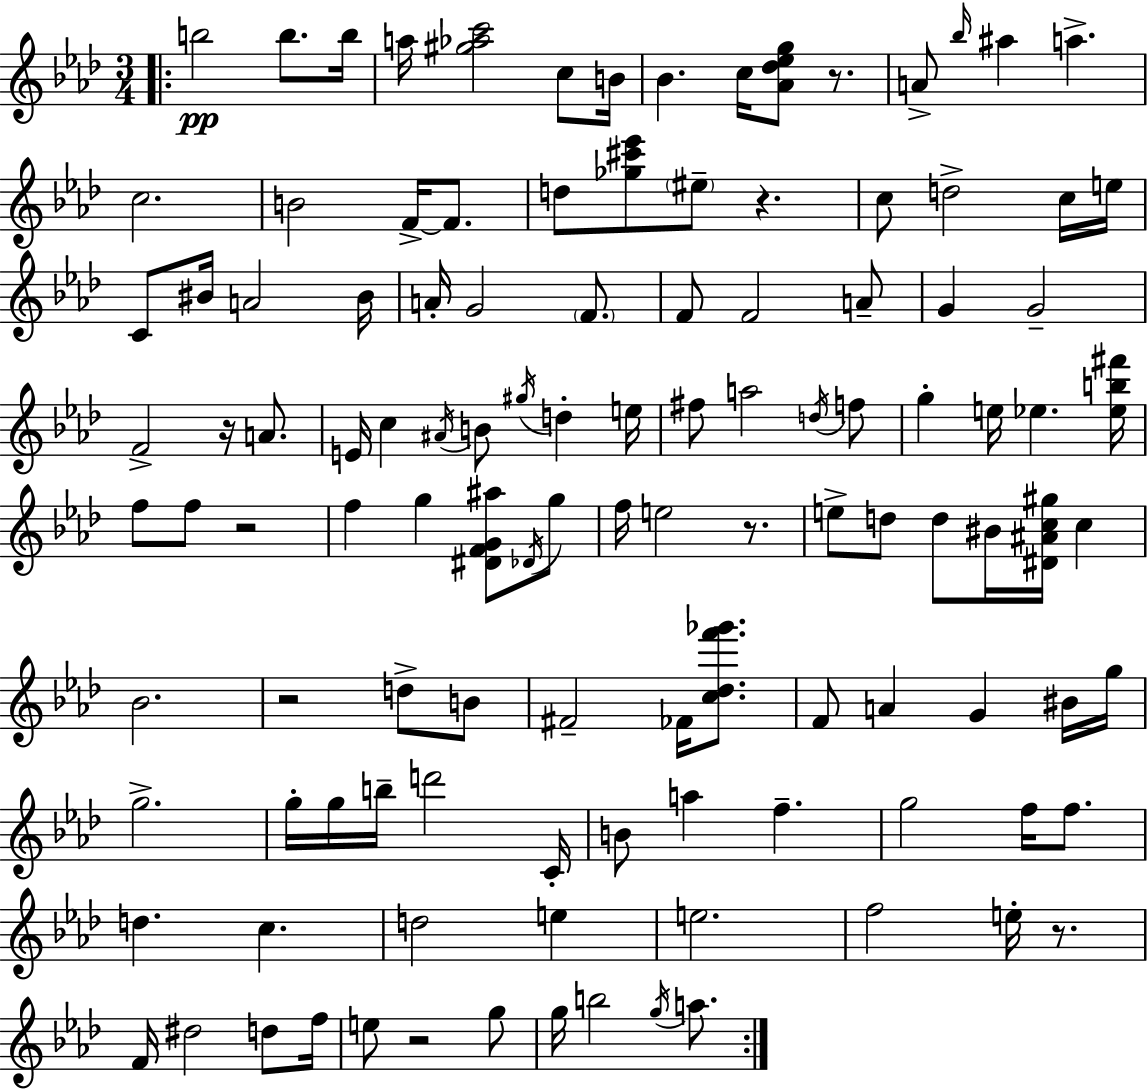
X:1
T:
M:3/4
L:1/8
K:Fm
|: !pp!=b4 =b3/2 =b/2 | =a/2 [^g_ac']4 c =B/2 | B3 c/2 [Adeg] z3/2 | !accent!=A {b/2} ^a2 !accent!=a3 |
c6 | =B4 !accent!F/2- F3/2 | =d [_g^c'e'] !tenuto!^e z3 | c !accent!=d4 c/2 =e/2 |
C ^B/2 =A4 ^B/2 | .=A/2 G4 F3/2 | F F4 !tenuto!=A | G2 !tenuto!G4 |
!accent!F4 z/2 =A3/2 | =E/2 c2 {/^A/2} =B {/^g/2} .=d2 =e/2 | ^f =a4 {/=d/2} =f | .g2 =e/2 _e3 [_e=b^f']/2 |
f f z4 | f2 g2 [^DFG^a] {/_D/2} g | f/2 =e4 z3/2 | !accent!=e =d =d ^B/2 [^D^Ac^g]/2 c2 |
B6 | z4 !accent!=d =B | !tenuto!^F4 _F/2 [cd=f'_g']3/2 | F =A2 G2 ^B/2 g/2 |
!accent!g6 | .g/2 g/2 !tenuto!=b/2 =d'4 .C/2 | =B =a2 !tenuto!f3 | g4 f/2 f3/2 |
=d3 c3 | =d4 =e2 | =e6 | f4 .=e/2 z3/2 |
F/2 ^d4 =d f/2 | =e z4 g | g/2 =b4 {/g/2} =a3/2 :|